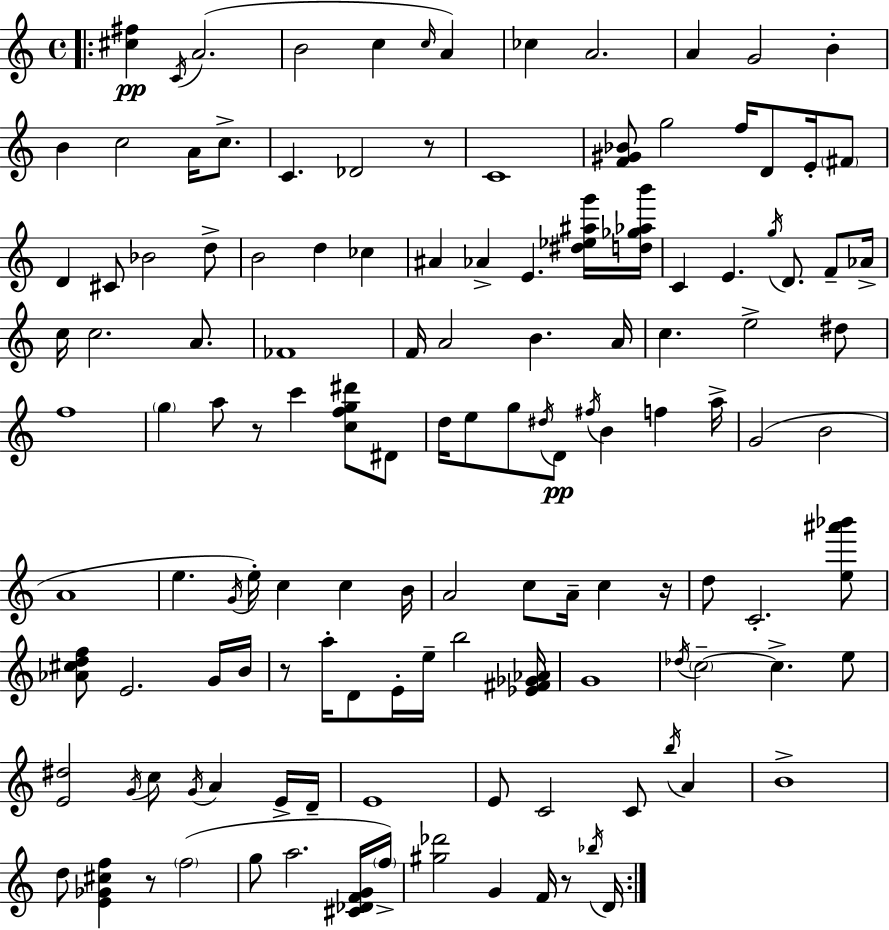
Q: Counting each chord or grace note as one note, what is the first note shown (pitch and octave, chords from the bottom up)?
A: [C#5,F#5]